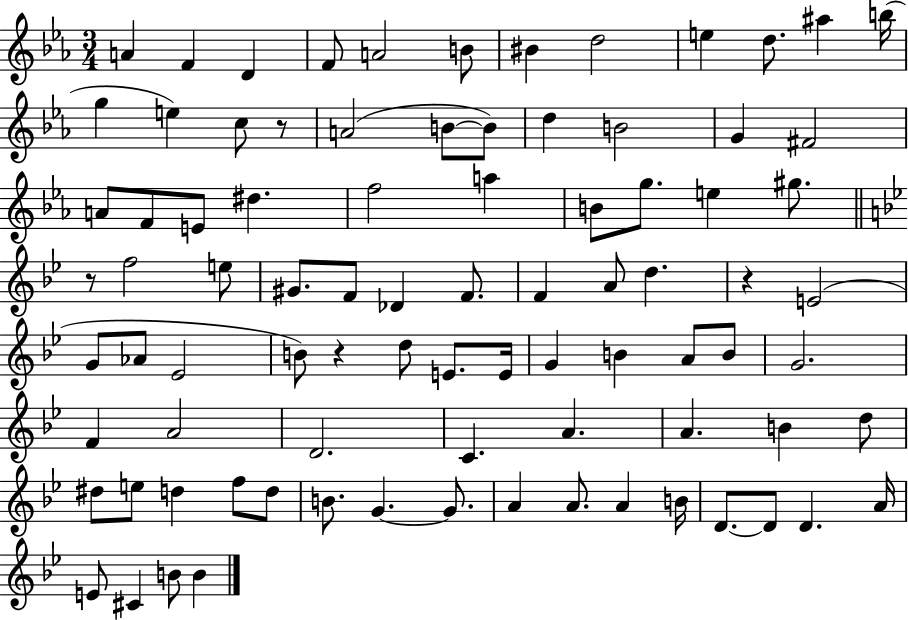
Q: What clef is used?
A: treble